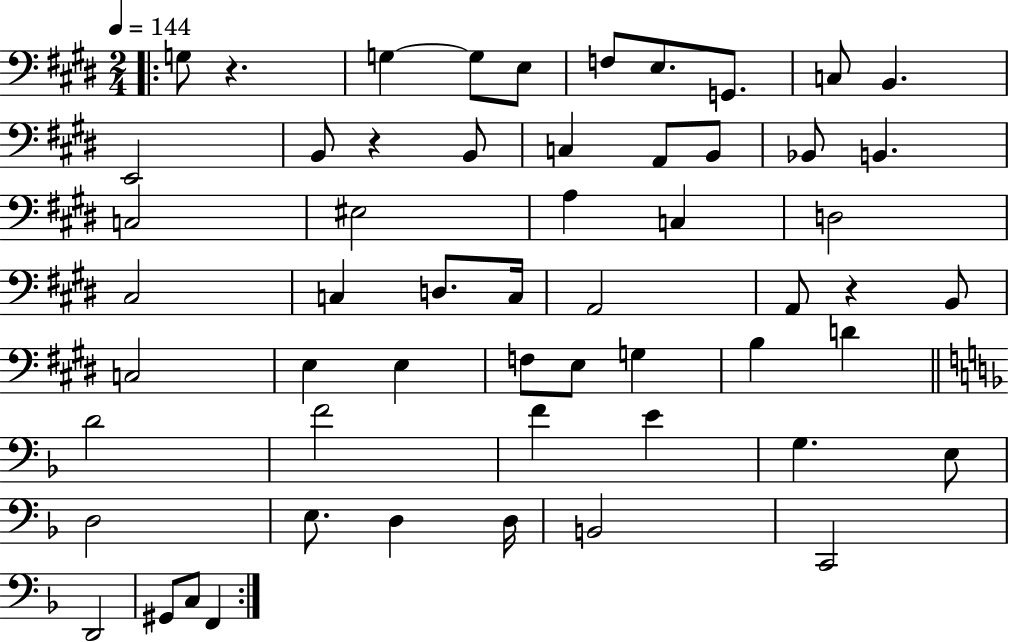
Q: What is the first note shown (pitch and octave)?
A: G3